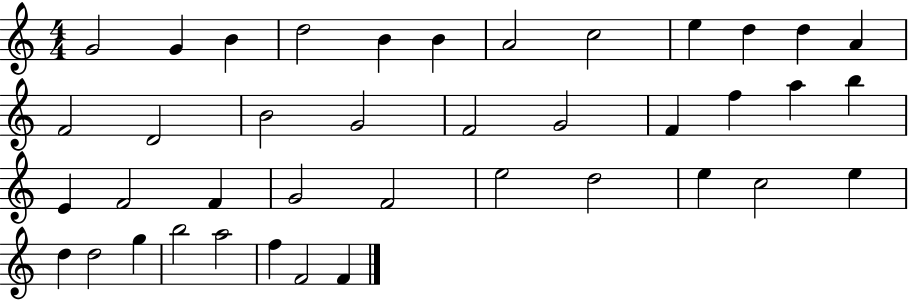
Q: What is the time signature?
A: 4/4